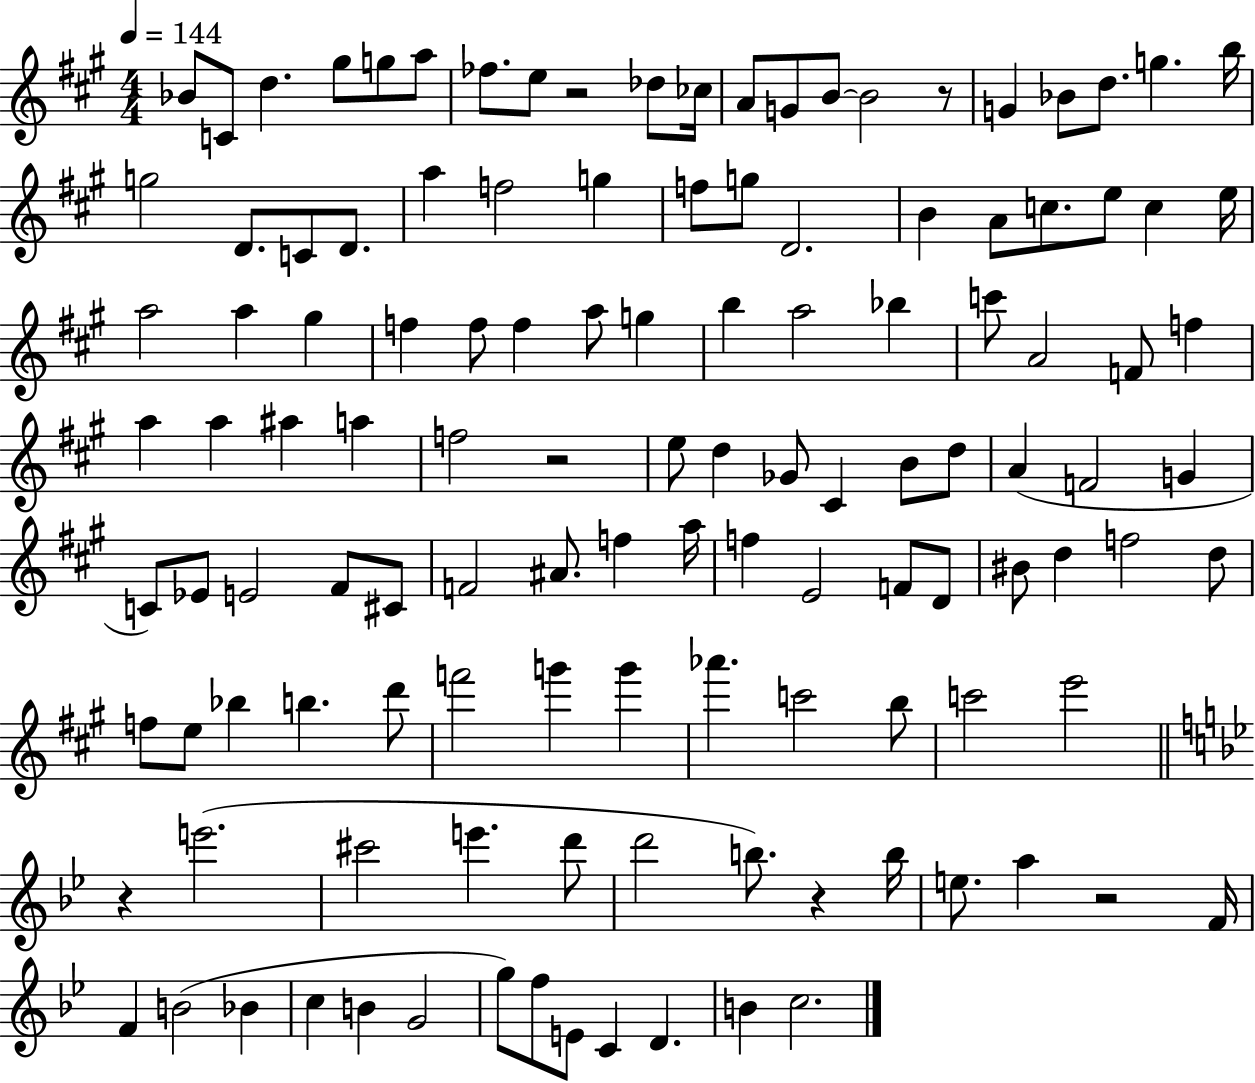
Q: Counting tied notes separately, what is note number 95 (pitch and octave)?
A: E6